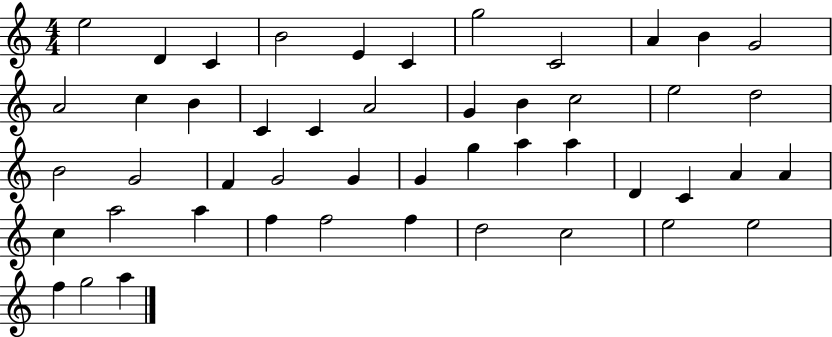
E5/h D4/q C4/q B4/h E4/q C4/q G5/h C4/h A4/q B4/q G4/h A4/h C5/q B4/q C4/q C4/q A4/h G4/q B4/q C5/h E5/h D5/h B4/h G4/h F4/q G4/h G4/q G4/q G5/q A5/q A5/q D4/q C4/q A4/q A4/q C5/q A5/h A5/q F5/q F5/h F5/q D5/h C5/h E5/h E5/h F5/q G5/h A5/q